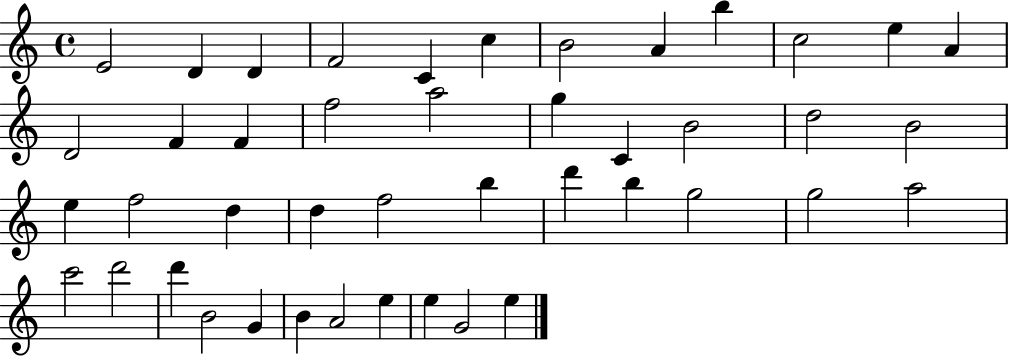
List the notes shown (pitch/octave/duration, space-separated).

E4/h D4/q D4/q F4/h C4/q C5/q B4/h A4/q B5/q C5/h E5/q A4/q D4/h F4/q F4/q F5/h A5/h G5/q C4/q B4/h D5/h B4/h E5/q F5/h D5/q D5/q F5/h B5/q D6/q B5/q G5/h G5/h A5/h C6/h D6/h D6/q B4/h G4/q B4/q A4/h E5/q E5/q G4/h E5/q